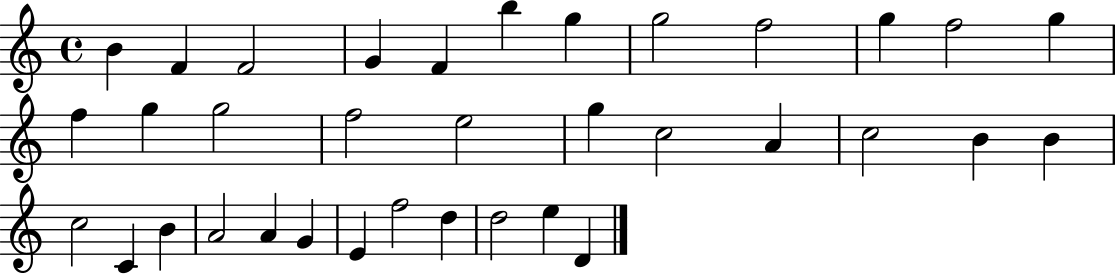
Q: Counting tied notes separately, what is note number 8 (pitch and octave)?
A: G5